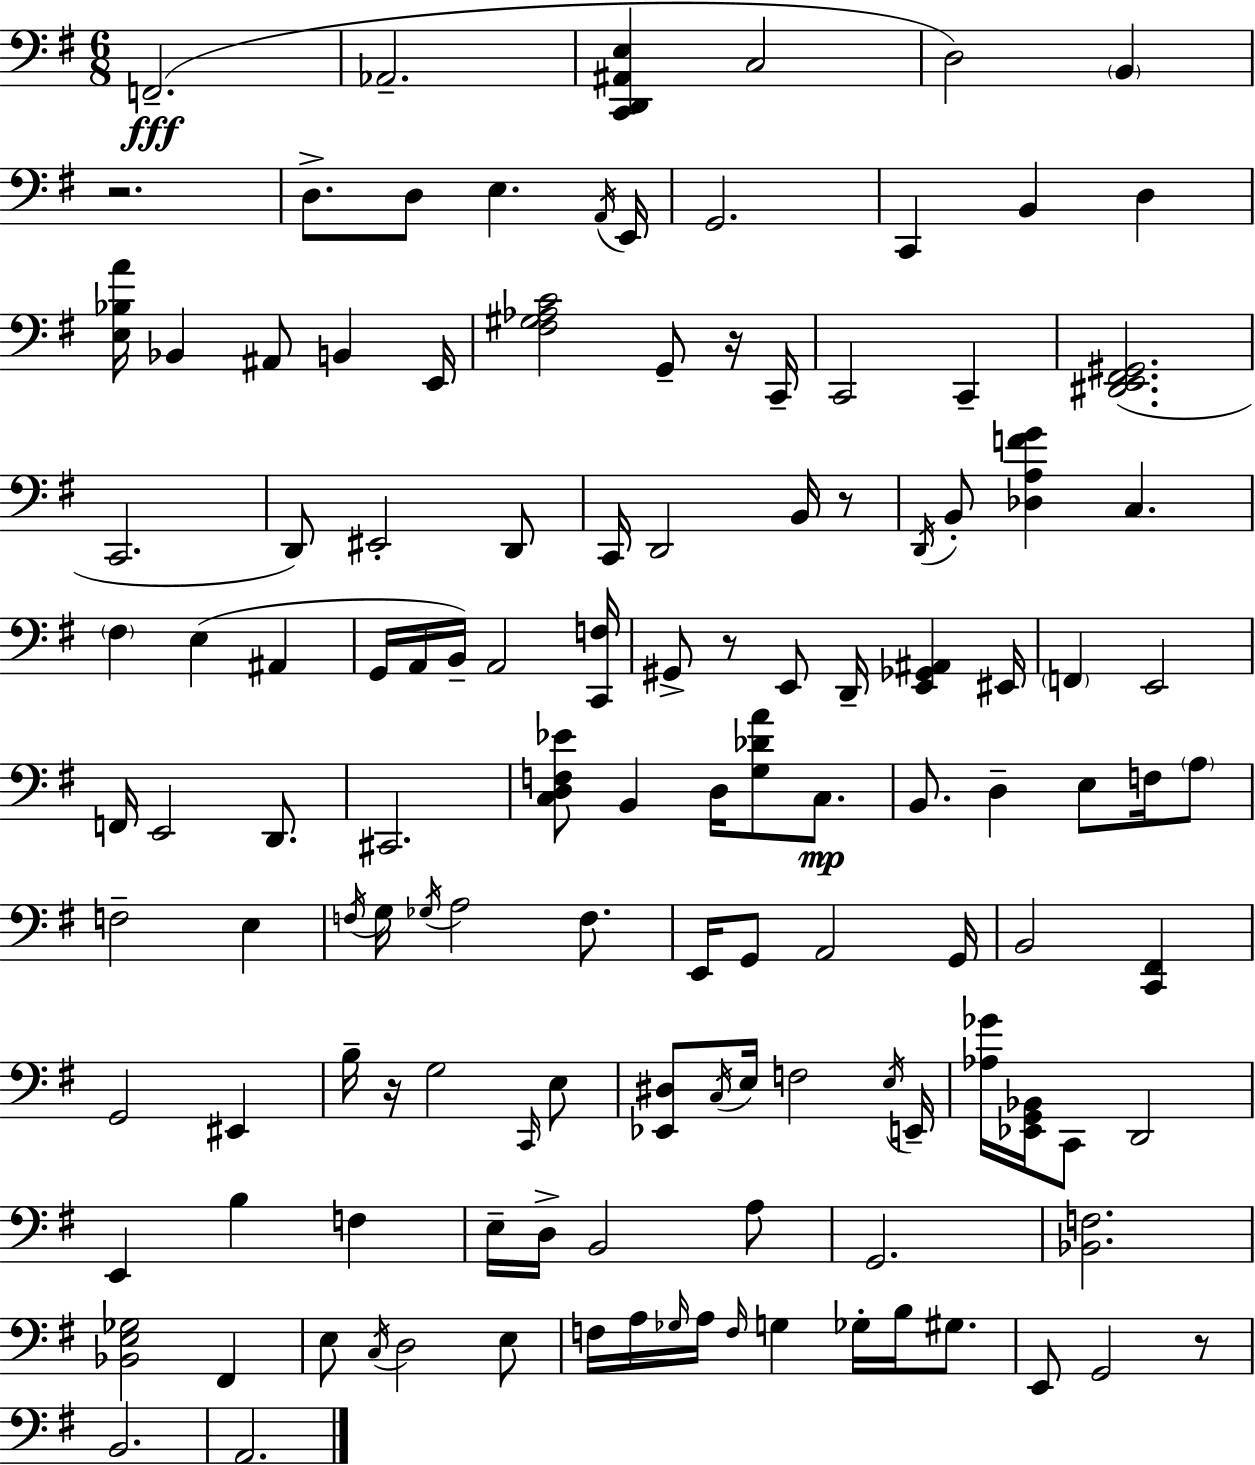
X:1
T:
M:6/8
L:1/8
K:Em clef=bass
(!fff!!tenuto!=F,,6 | !tenuto!_A,,6 | [C,,D,,^A,,E,]2 C,4 | D,4) B,,2 |
z6 | !accent!D,3/2 D, E,3 {/A,,/2} E,,/2 | G,,6 | C,,2 B,,2 D,2 |
[E,_B,A]/2 _B,,2 ^A,, =B,,2 E,,/2 | [F,^G,_A,C]4 !tenuto!=G,, z/2 !tenuto!C,,/2 | C,,4 !tenuto!C,,2 | ([^D,,E,,F,,^G,,]6 |
C,,6 | D,,) .^E,,4 D,, | C,,/2 D,,4 B,,/2 z | {/D,,/2} .B,, [_D,A,=FG]2 C,3 |
F,2 (E,2 ^A,,2 | G,,/2 A,,/2 !tenuto!B,,/2) A,,4 [C,,=F,]/2 | !accent!^G,, z E,, !tenuto!D,,/2 [E,,_G,,^A,,]2 ^E,,/2 | =F,,2 E,,4 |
=F,,/2 E,,4 D,,3/2 | ^C,,6 | [C,D,=F,_E] B,,2 D,/2 [G,_DA] !mp!C,3/2 | B,,3/2 !tenuto!D,2 E, =F,/2 A, |
!tenuto!=F,4 E,2 | {/=F,/2} G,/2 {/_G,/2} A,4 =F,3/2 | E,,/2 G,, A,,4 G,,/2 | B,,4 [C,,F,,]2 |
G,,4 ^E,,2 | !tenuto!B,/2 z/2 G,4 {C,,/2} E, | [_E,,^D,] {/C,/2} =E,/2 =F,4 {/=E,/2} !tenuto!=E,,/2 | [_A,_G]/2 [_E,,=G,,_B,,]/2 C,, D,,4 |
E,,2 B,2 =F,2 | !tenuto!E,/2 !accent!D,/2 B,,4 A, | G,,6 | [_B,,=F,]6 |
[_B,,E,_G,]4 F,,2 | E, {/C,/2} D,4 E, | =F,/2 A,/2 {_G,/2} A,/2 {=F,/2} =G,2 ._G,/2 B,/2 ^G,3/2 | E,, G,,4 z |
B,,6 | A,,6 |]